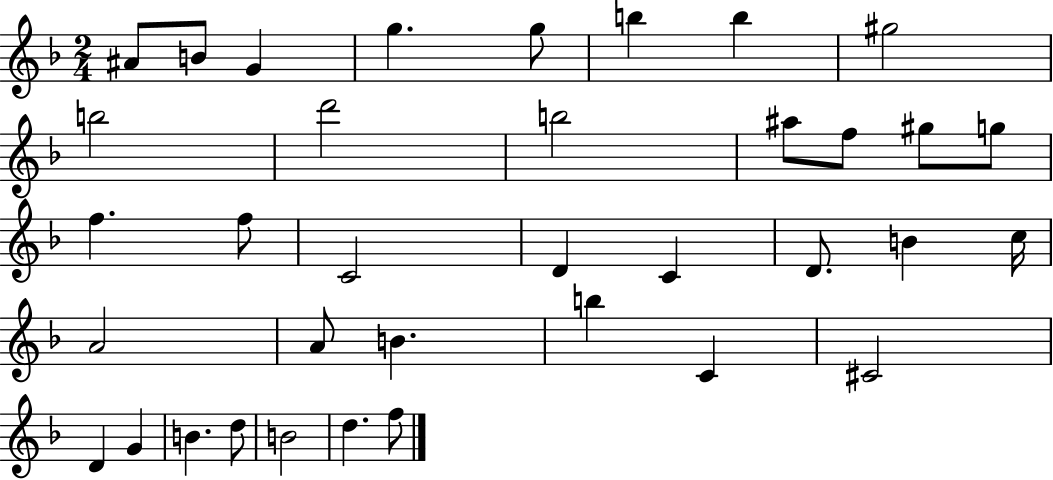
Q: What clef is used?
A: treble